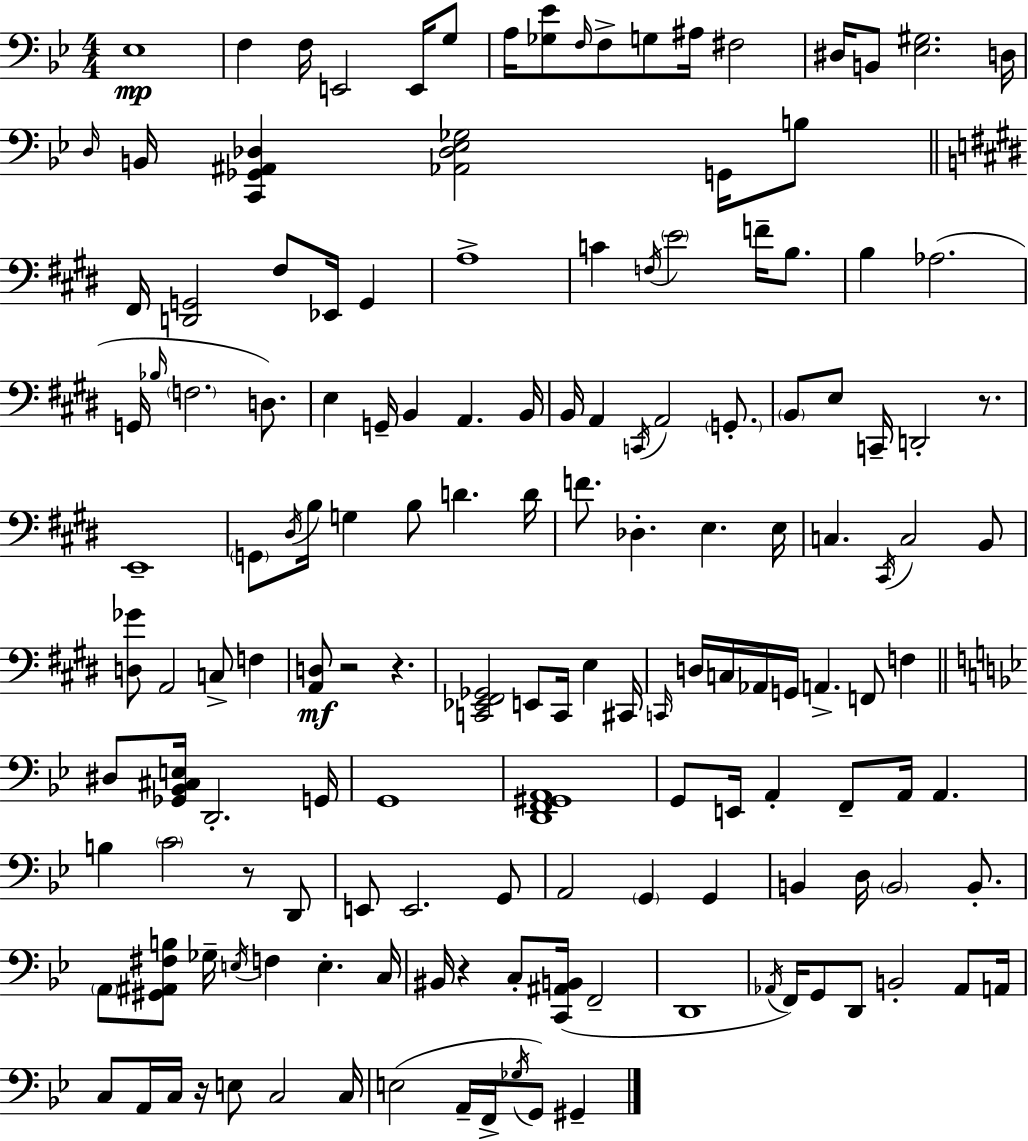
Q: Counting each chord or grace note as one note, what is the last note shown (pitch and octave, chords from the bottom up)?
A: G#2